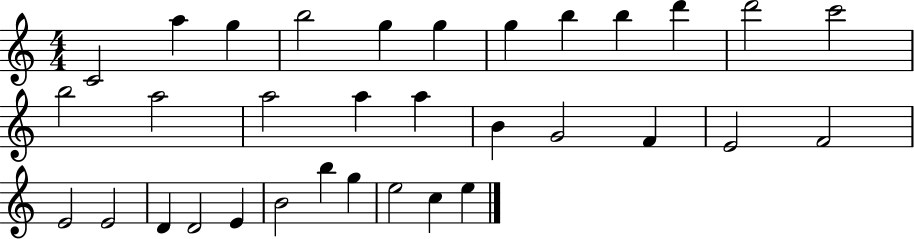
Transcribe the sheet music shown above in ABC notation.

X:1
T:
M:4/4
L:1/8
K:C
C4 a2 g2 | b4 g2 g2 | g2 b2 b2 d'2 | d'4 c'4 |
b4 a4 | a4 a2 a2 | B2 G4 F2 | E4 F4 |
E4 E4 | D2 D4 E2 | B4 b2 g2 | e4 c2 e2 |]